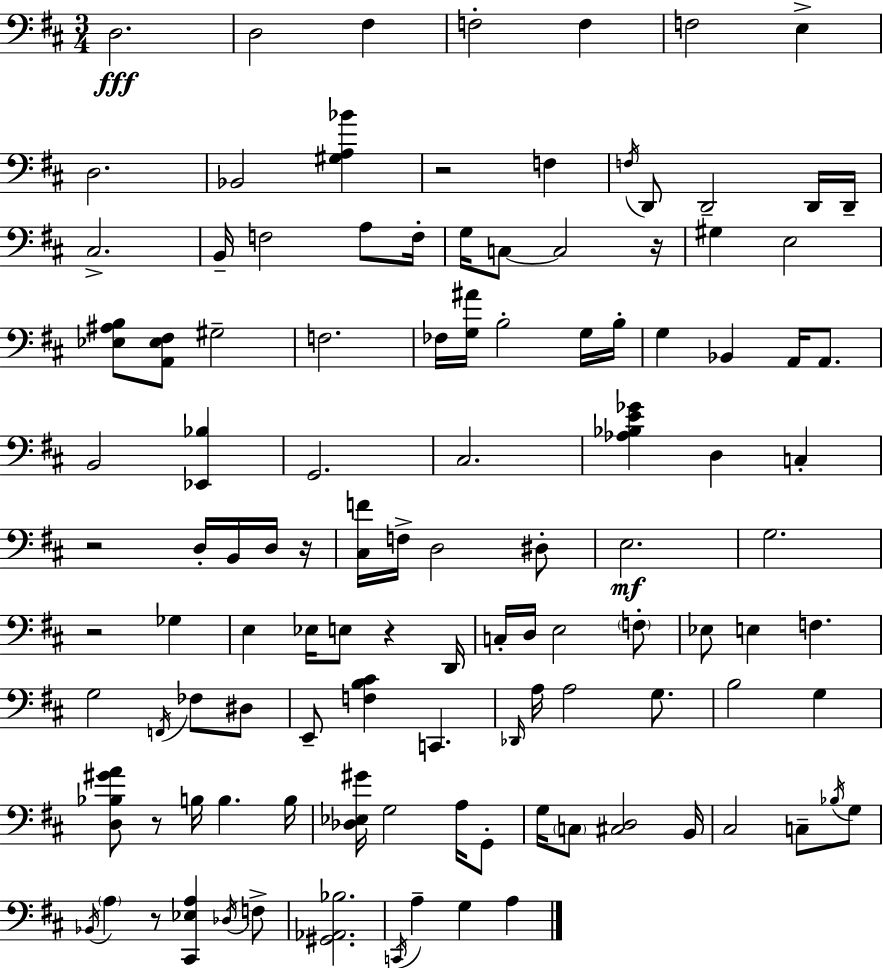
D3/h. D3/h F#3/q F3/h F3/q F3/h E3/q D3/h. Bb2/h [G#3,A3,Bb4]/q R/h F3/q {F3/s} D2/e D2/h D2/s D2/s C#3/h. B2/s F3/h A3/e F3/s G3/s C3/e C3/h R/s G#3/q E3/h [Eb3,A#3,B3]/e [A2,Eb3,F#3]/e G#3/h F3/h. Fb3/s [G3,A#4]/s B3/h G3/s B3/s G3/q Bb2/q A2/s A2/e. B2/h [Eb2,Bb3]/q G2/h. C#3/h. [Ab3,Bb3,E4,Gb4]/q D3/q C3/q R/h D3/s B2/s D3/s R/s [C#3,F4]/s F3/s D3/h D#3/e E3/h. G3/h. R/h Gb3/q E3/q Eb3/s E3/e R/q D2/s C3/s D3/s E3/h F3/e Eb3/e E3/q F3/q. G3/h {F2/s} Fb3/e D#3/e E2/e [F3,B3,C#4]/q C2/q. {Db2/s} A3/s A3/h G3/e. B3/h G3/q [D3,Bb3,G#4,A4]/e R/e B3/s B3/q. B3/s [Db3,Eb3,G#4]/s G3/h A3/s G2/e G3/s C3/e [C#3,D3]/h B2/s C#3/h C3/e {Bb3/s} G3/e {Bb2/s} A3/q R/e [C#2,Eb3,A3]/q {Db3/s} F3/e [G#2,Ab2,Bb3]/h. {C2/s} A3/q G3/q A3/q